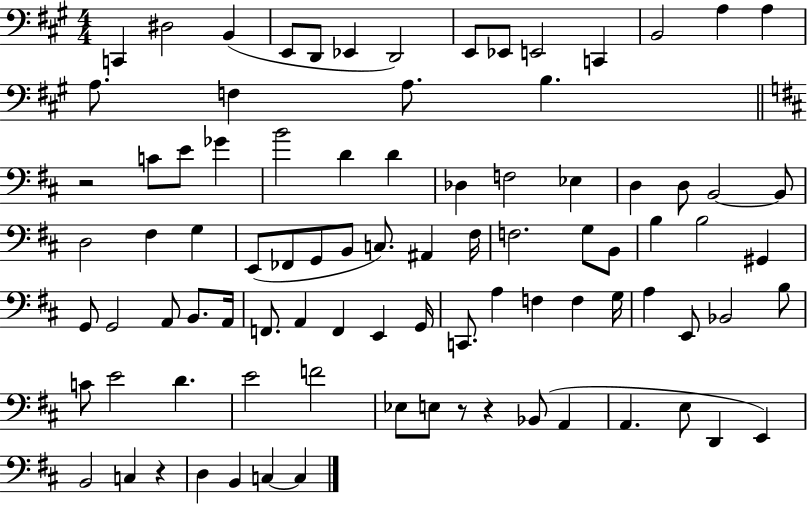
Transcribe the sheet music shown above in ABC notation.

X:1
T:
M:4/4
L:1/8
K:A clef=bass
=C,,2 ^D,4 (B,,2 | E,, D,, _E,,2 D,,4) | E,, _E,, =E,,4 =C,,2 | B,,4 A,2 A,2 |
A,3/2 =F,2 A,3/2 B,3 ||
K:D clef=bass
z4 =C E _G2 | B4 D2 D2 | _D,2 =F,4 _E,2 | D,2 D, B,,4- B,, |
D,4 F,2 G,2 | (E,, _F,, G,, B,, =C,3/2) ^A,,2 ^F,/2 | =F,6 G, B,, | B,2 B,4 ^G,,2 |
G,, G,,4 A,, B,,3/2 A,,/2 | =F,,3/2 A,,2 =F,,2 E,,2 G,,/2 | =C,,3/2 A,2 =F,2 =F,2 G,/2 | A,2 E,, _B,,4 =B, |
=C E4 D3 | E4 =F4 | _E, =E, z z2 (_B,, A,,2 | A,,3 E, D,,2 E,,2) |
B,,4 =C,2 z2 | D,2 B,,2 =C,2- =C,2 |]